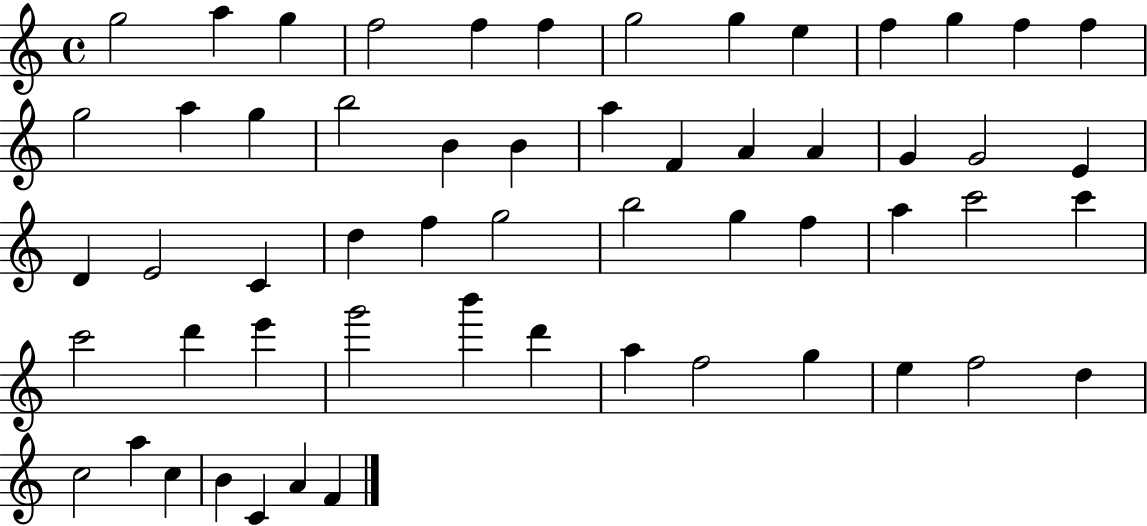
{
  \clef treble
  \time 4/4
  \defaultTimeSignature
  \key c \major
  g''2 a''4 g''4 | f''2 f''4 f''4 | g''2 g''4 e''4 | f''4 g''4 f''4 f''4 | \break g''2 a''4 g''4 | b''2 b'4 b'4 | a''4 f'4 a'4 a'4 | g'4 g'2 e'4 | \break d'4 e'2 c'4 | d''4 f''4 g''2 | b''2 g''4 f''4 | a''4 c'''2 c'''4 | \break c'''2 d'''4 e'''4 | g'''2 b'''4 d'''4 | a''4 f''2 g''4 | e''4 f''2 d''4 | \break c''2 a''4 c''4 | b'4 c'4 a'4 f'4 | \bar "|."
}